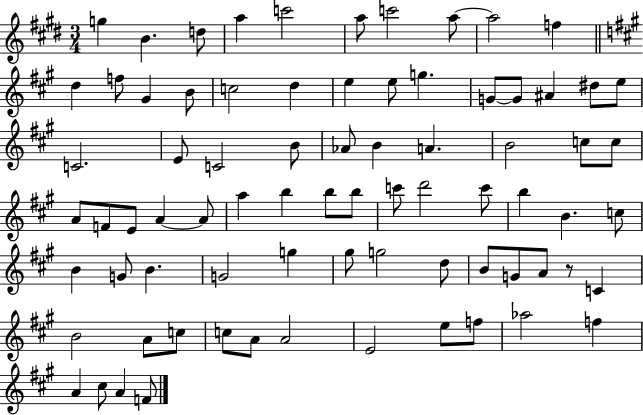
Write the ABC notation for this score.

X:1
T:
M:3/4
L:1/8
K:E
=g2 B3 =d | a2 =c'4 | a =c'4 a- | a4 =f2 ||
K:A
d2 =f G2 B | =c4 d2 | e2 e =g3 | =G- =G ^A2 ^d e |
=C6 | E =C4 B | _A B2 =A3 | B4 =c =c |
A =F E A2- A | a2 b2 b b | =c' d'4 =c' | b2 B3 =c |
B2 =G B3 | =G4 =g2 | g =g4 d | B =G A z =C2 |
B4 A =c | =c A A4 | E4 e =f | _a4 =f2 |
A2 c A2 =F |]